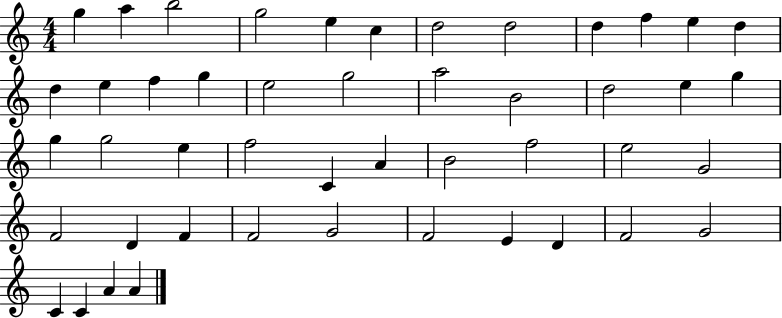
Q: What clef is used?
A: treble